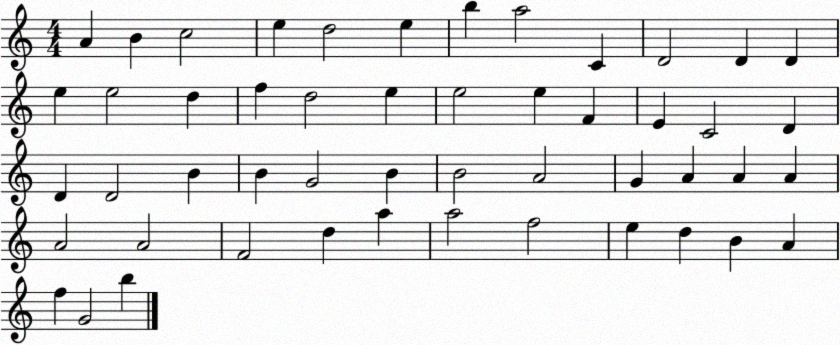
X:1
T:
M:4/4
L:1/8
K:C
A2 B2 c4 | e2 d4 e2 | b2 a4 C2 | D4 D2 D2 |
e2 e4 d2 | f2 d4 e2 | e4 e2 F2 | E2 C4 D2 |
D2 D4 B2 | B2 G4 B2 | B4 A4 | G2 A2 A2 A2 |
A4 A4 | F4 d2 a2 | a4 f4 | e2 d2 B2 A2 |
f2 G4 b2 |]